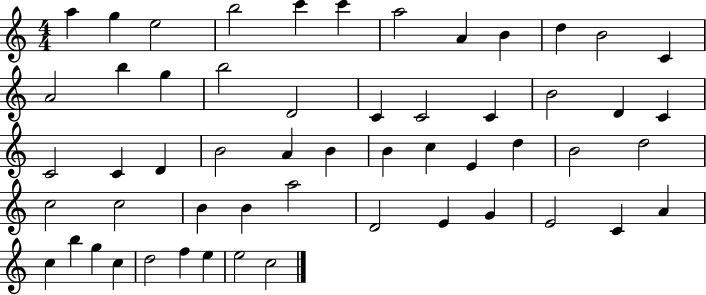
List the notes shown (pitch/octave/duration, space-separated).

A5/q G5/q E5/h B5/h C6/q C6/q A5/h A4/q B4/q D5/q B4/h C4/q A4/h B5/q G5/q B5/h D4/h C4/q C4/h C4/q B4/h D4/q C4/q C4/h C4/q D4/q B4/h A4/q B4/q B4/q C5/q E4/q D5/q B4/h D5/h C5/h C5/h B4/q B4/q A5/h D4/h E4/q G4/q E4/h C4/q A4/q C5/q B5/q G5/q C5/q D5/h F5/q E5/q E5/h C5/h